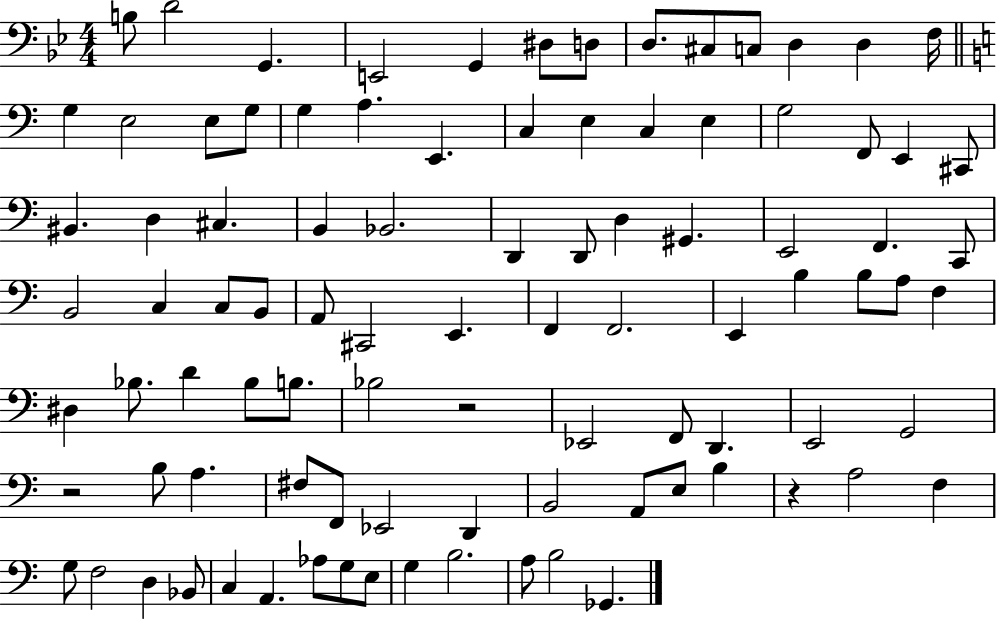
X:1
T:
M:4/4
L:1/8
K:Bb clef=bass
=B, D4 G,,3 | =E,,4 G,,2 ^D, =D, | D,3/2 ^C, =C, D,2 D,2 F,/2 ||
K:C clef=bass
G,2 E,4 E, G, | G,2 A,3 E,,3 | C,2 E,2 C,2 E,2 | G,4 F,, E,,2 ^C,, |
^B,,3 D,2 ^C,3 | B,,2 _B,,6 | D,,2 D,, D,2 ^G,,3 | E,,4 F,,3 C,, |
B,,4 C,2 C, B,, | A,, ^C,,4 E,,3 | F,,2 F,,6 | E,,2 B,2 B, A, F,2 |
^D,2 _B,3/2 =D2 _B, =B,3/2 | _B,4 z4 | _E,,4 F,, D,,3 | E,,4 G,,4 |
z4 B, A,3 | ^F, =F,, _E,,4 D,,2 | B,,4 A,, E, B,2 | z2 A,4 F,2 |
G, F,4 D,2 _B,, | C,2 A,,3 _A, G, E, | G,2 B,6 | A, B,4 _G,,3 |]